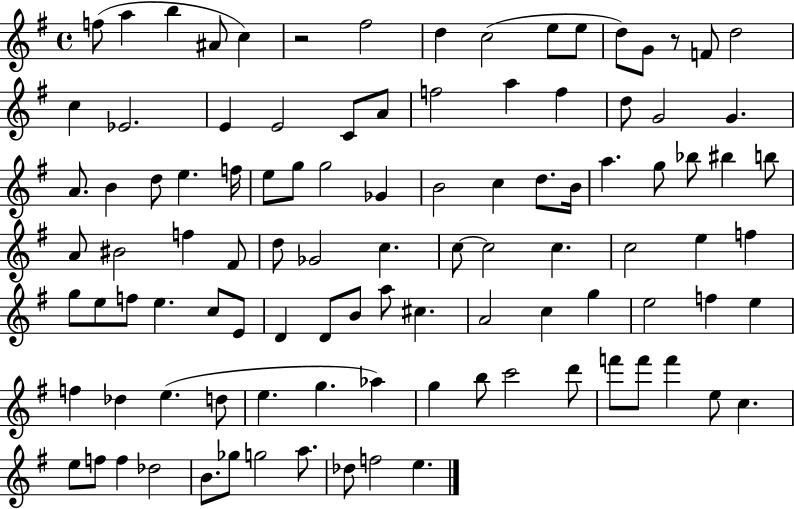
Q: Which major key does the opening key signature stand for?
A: G major